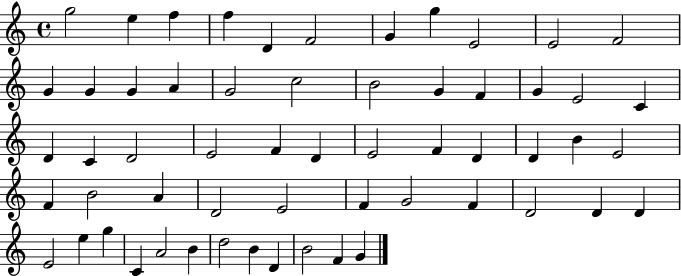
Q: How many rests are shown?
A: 0